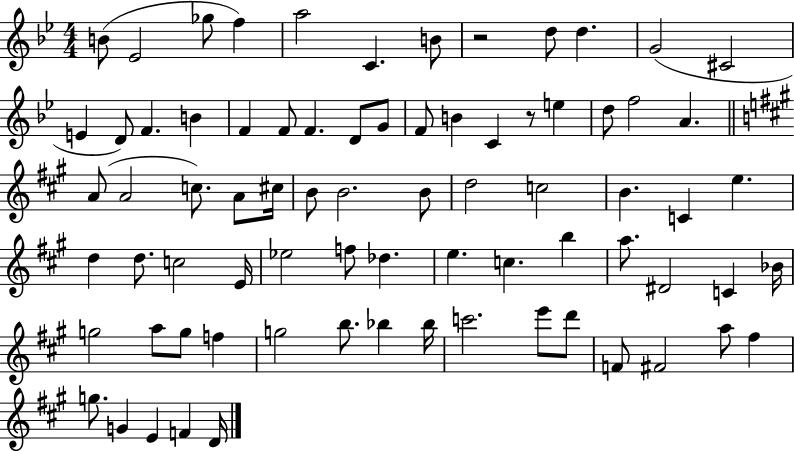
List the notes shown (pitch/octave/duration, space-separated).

B4/e Eb4/h Gb5/e F5/q A5/h C4/q. B4/e R/h D5/e D5/q. G4/h C#4/h E4/q D4/e F4/q. B4/q F4/q F4/e F4/q. D4/e G4/e F4/e B4/q C4/q R/e E5/q D5/e F5/h A4/q. A4/e A4/h C5/e. A4/e C#5/s B4/e B4/h. B4/e D5/h C5/h B4/q. C4/q E5/q. D5/q D5/e. C5/h E4/s Eb5/h F5/e Db5/q. E5/q. C5/q. B5/q A5/e. D#4/h C4/q Bb4/s G5/h A5/e G5/e F5/q G5/h B5/e. Bb5/q Bb5/s C6/h. E6/e D6/e F4/e F#4/h A5/e F#5/q G5/e. G4/q E4/q F4/q D4/s